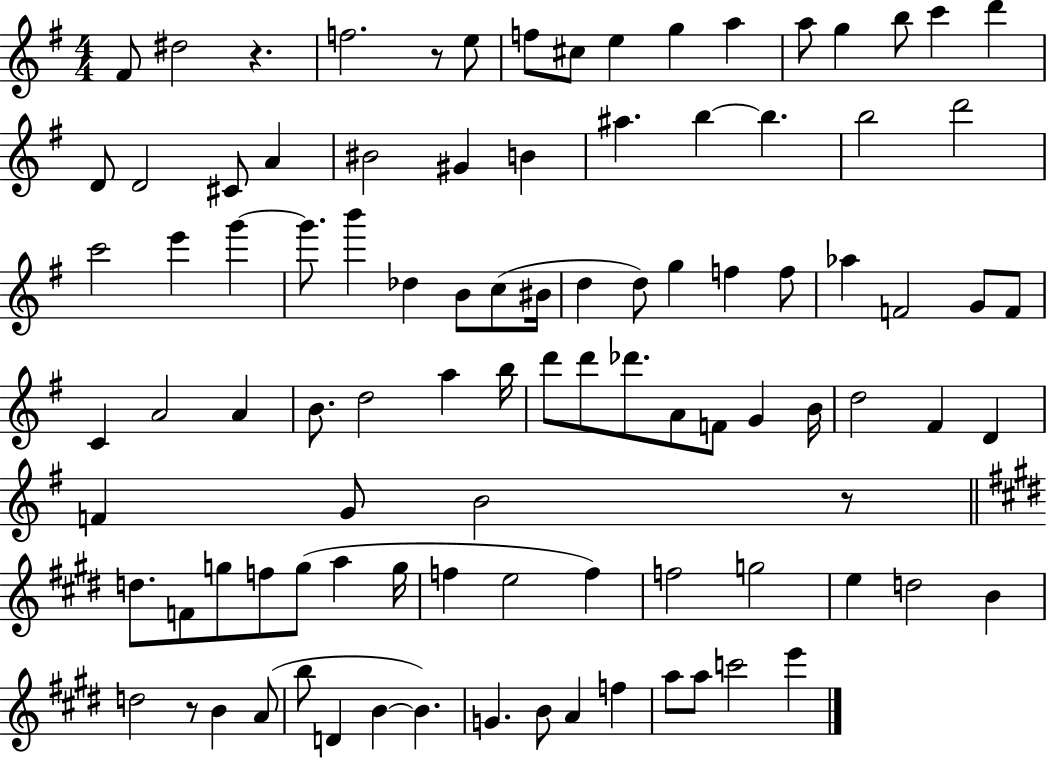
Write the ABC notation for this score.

X:1
T:
M:4/4
L:1/8
K:G
F ^d4 z3 | =f6 z e | =f ^c e2 g2 a2 | a g2 b c'2 d'2 |
D D4 ^C A2 | ^B4 ^G2 =B2 | ^a3 b2- b3 | b4 d'4 |
c'4 e'2 g'2- | g'3/2 b'2 _d2 B (c ^B/2 | d2 d) g2 =f2 =f | _a2 =F4 G =F |
C2 A4 A2 | B3/2 d4 a2 b/2 | d' d' _d'3/2 A =F G2 B/2 | d4 F2 D2 |
=F2 G B4 z ||
K:E
=d3/2 =F =g =f (=g a2 =g/2 | =f2 e4 =f2) | =f4 =g4 | e2 =d4 B2 |
=d4 z B2 (A | b =D2 B2- B3) | =G3 B A2 =f2 | a a =c'4 e'2 |]